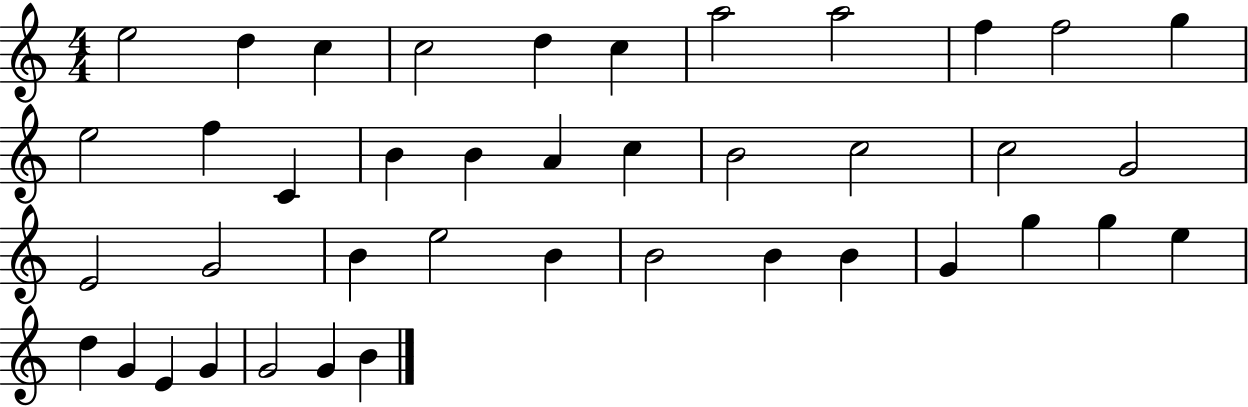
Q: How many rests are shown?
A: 0